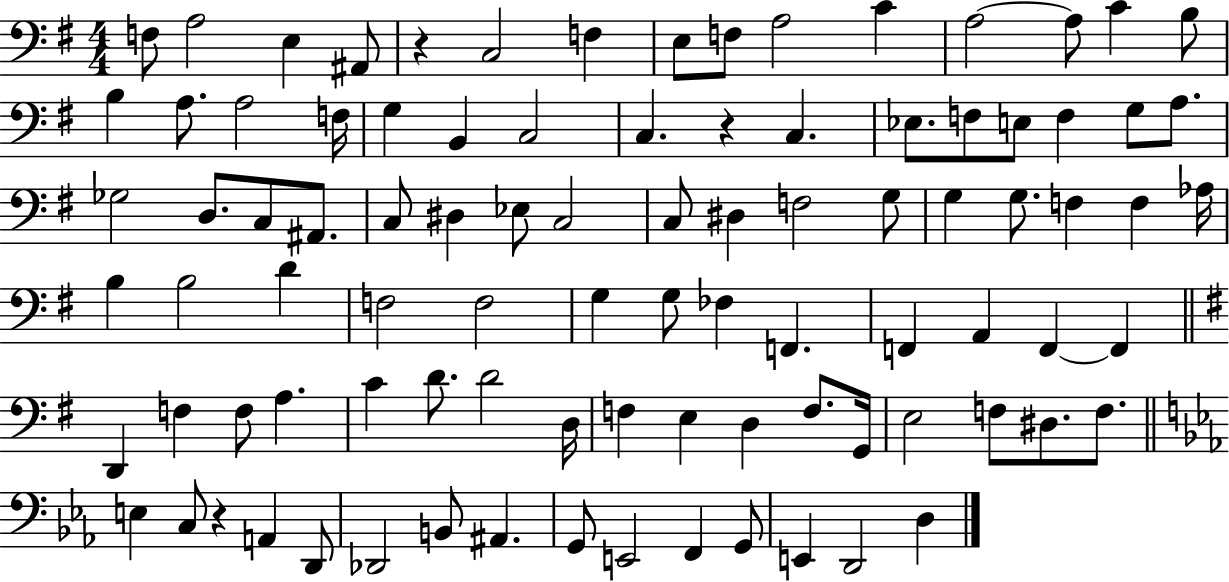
{
  \clef bass
  \numericTimeSignature
  \time 4/4
  \key g \major
  f8 a2 e4 ais,8 | r4 c2 f4 | e8 f8 a2 c'4 | a2~ a8 c'4 b8 | \break b4 a8. a2 f16 | g4 b,4 c2 | c4. r4 c4. | ees8. f8 e8 f4 g8 a8. | \break ges2 d8. c8 ais,8. | c8 dis4 ees8 c2 | c8 dis4 f2 g8 | g4 g8. f4 f4 aes16 | \break b4 b2 d'4 | f2 f2 | g4 g8 fes4 f,4. | f,4 a,4 f,4~ f,4 | \break \bar "||" \break \key e \minor d,4 f4 f8 a4. | c'4 d'8. d'2 d16 | f4 e4 d4 f8. g,16 | e2 f8 dis8. f8. | \break \bar "||" \break \key ees \major e4 c8 r4 a,4 d,8 | des,2 b,8 ais,4. | g,8 e,2 f,4 g,8 | e,4 d,2 d4 | \break \bar "|."
}